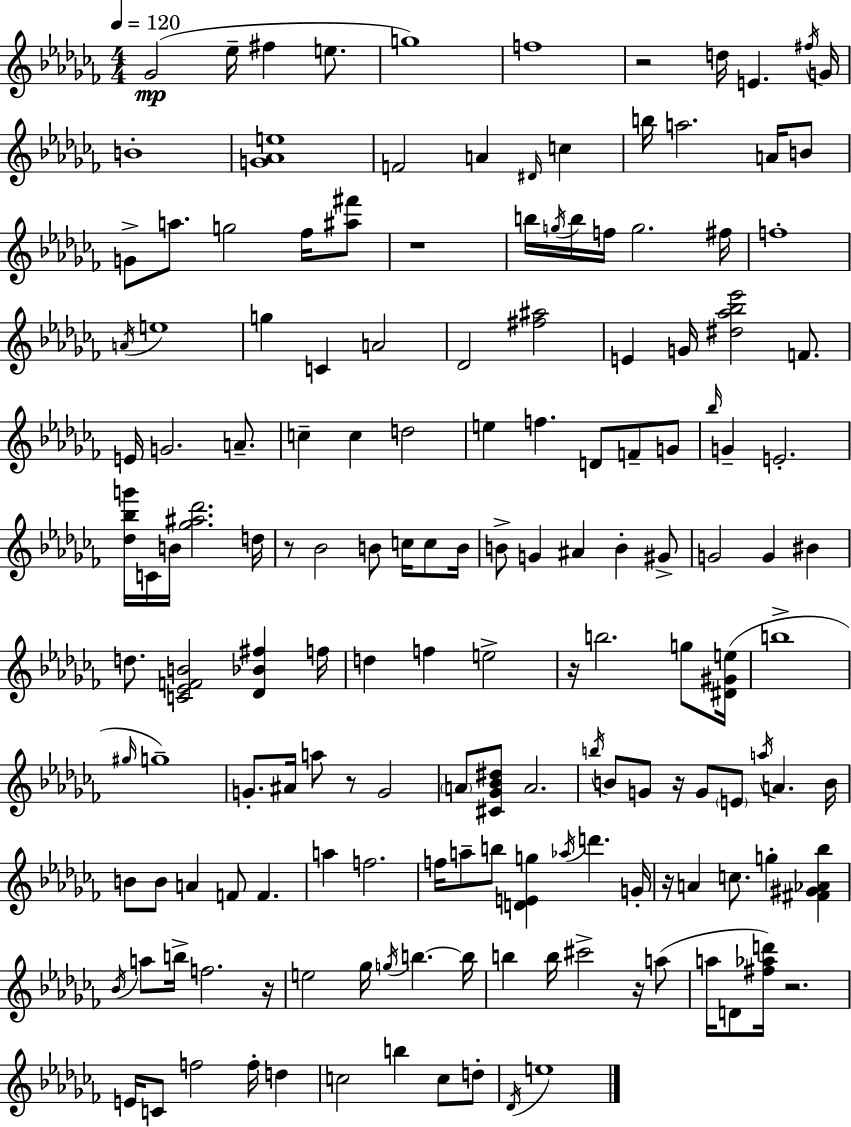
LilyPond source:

{
  \clef treble
  \numericTimeSignature
  \time 4/4
  \key aes \minor
  \tempo 4 = 120
  ges'2(\mp ees''16-- fis''4 e''8. | g''1) | f''1 | r2 d''16 e'4. \acciaccatura { fis''16 } g'16 | \break b'1-. | <g' aes' e''>1 | f'2 a'4 \grace { dis'16 } c''4 | b''16 a''2. a'16 b'8 | \break g'8-> a''8. g''2 fes''16 <ais'' fis'''>8 | r1 | b''16 \acciaccatura { g''16 } b''16 f''16 g''2. fis''16 | f''1-. | \break \acciaccatura { a'16 } e''1 | g''4 c'4 a'2 | des'2 <fis'' ais''>2 | e'4 g'16 <dis'' aes'' bes'' ees'''>2 f'8. | \break e'16 g'2. a'8.-- | c''4-- c''4 d''2 | e''4 f''4. d'8 f'8-- g'8 | \grace { bes''16 } g'4-- e'2.-. | \break <des'' bes'' g'''>16 c'16 b'16 <ges'' ais'' des'''>2. d''16 | r8 bes'2 b'8 c''16 c''8 b'16 | b'8-> g'4 ais'4 b'4-. gis'8-> | g'2 g'4 bis'4 | \break d''8. <c' ees' f' b'>2 <des' bes' fis''>4 f''16 | d''4 f''4 e''2-> | r16 b''2. g''8 <dis' gis' e''>16( | b''1-> | \break \grace { gis''16 }) g''1-- | g'8.-. ais'16 a''8 r8 g'2 | \parenthesize a'8 <cis' ges' bes' dis''>8 a'2. | \acciaccatura { b''16 } b'8 g'8 r16 g'8 \parenthesize e'8 \acciaccatura { a''16 } a'4. b'16 | \break b'8 b'8 a'4 f'8 f'4. | a''4 f''2. | f''16 a''8-- b''8 <d' e' g''>4 \acciaccatura { aes''16 } d'''4. g'16-. | r16 a'4 c''8. g''4-. <fis' gis' aes' bes''>4 | \break \acciaccatura { bes'16 } a''8 b''16-> f''2. r16 | e''2 ges''16 \acciaccatura { g''16 } b''4.~ b''16 | b''4 b''16 cis'''2-> r16 a''8( | a''16 d'8 <fis'' aes'' d'''>16) r2. | \break e'16 c'8 f''2 f''16-. d''4 | c''2 b''4 c''8 d''8-. | \acciaccatura { des'16 } e''1 | \bar "|."
}